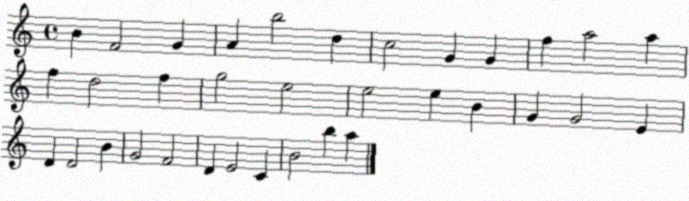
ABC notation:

X:1
T:
M:C
L:1/8
K:C
B2 F4 G2 | A2 b4 d2 | c4 G2 G2 | f2 a4 a2 |
f2 d4 f2 | g4 e4 | e4 e2 B2 | G2 G4 E2 |
D2 D4 B2 | G4 F4 | D2 E4 C2 | B4 b2 a2 |]